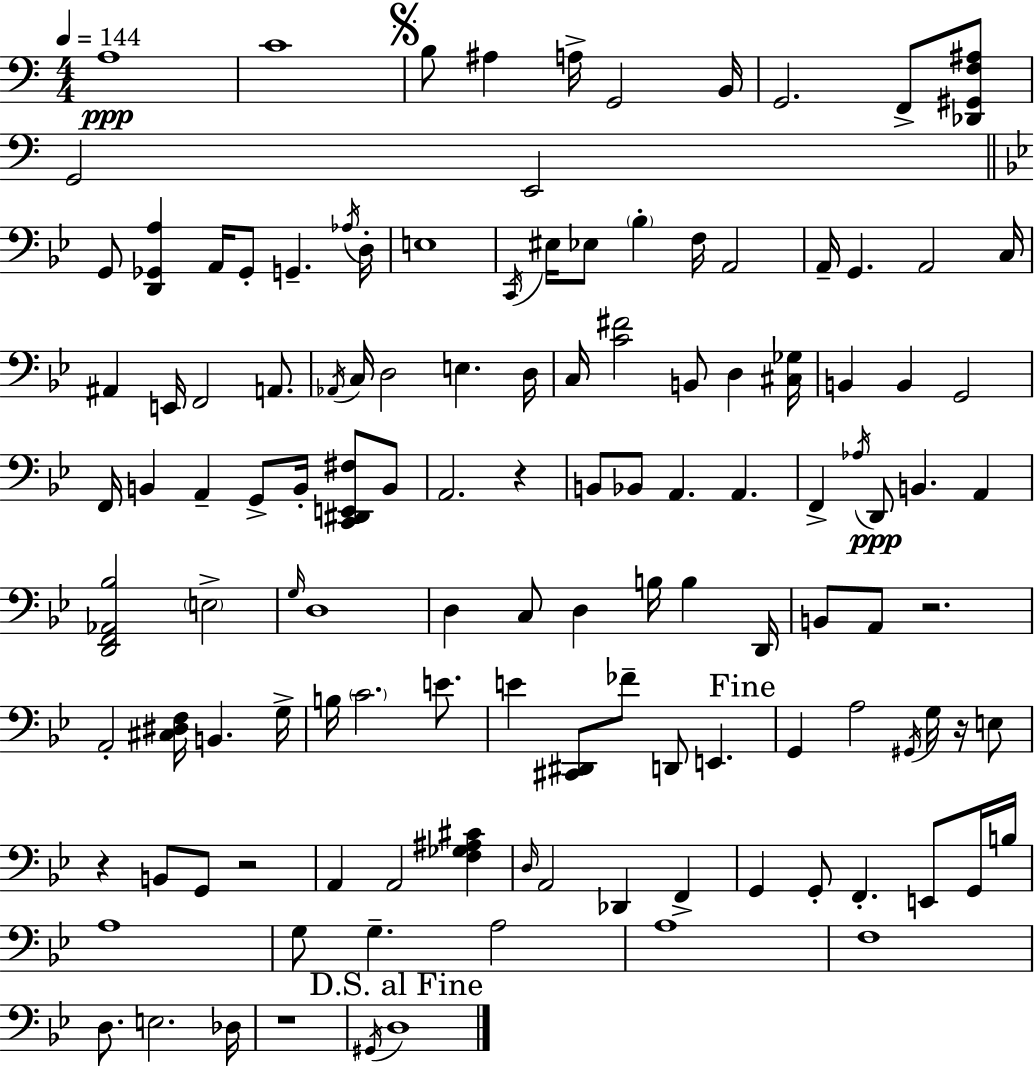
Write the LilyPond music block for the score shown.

{
  \clef bass
  \numericTimeSignature
  \time 4/4
  \key a \minor
  \tempo 4 = 144
  a1\ppp | c'1 | \mark \markup { \musicglyph "scripts.segno" } b8 ais4 a16-> g,2 b,16 | g,2. f,8-> <des, gis, f ais>8 | \break g,2 e,2 | \bar "||" \break \key bes \major g,8 <d, ges, a>4 a,16 ges,8-. g,4.-- \acciaccatura { aes16 } d16-. | e1 | \acciaccatura { c,16 } eis16 ees8 \parenthesize bes4-. f16 a,2 | a,16-- g,4. a,2 c16 | \break ais,4 e,16 f,2 a,8. | \acciaccatura { aes,16 } c16 d2 e4. d16 | c16 <c' fis'>2 b,8 d4 <cis ges>16 | b,4 b,4 g,2 | \break f,16 b,4 a,4-- g,8-> b,16-. <c, dis, e, fis>8 b,8 | a,2. r4 | b,8 bes,8 a,4. a,4. | f,4-> \acciaccatura { aes16 } d,8\ppp b,4. a,4 | \break <d, f, aes, bes>2 \parenthesize e2-> | \grace { g16 } d1 | d4 c8 d4 b16 b4 d,16 | b,8 a,8 r2. | \break a,2-. <cis dis f>16 b,4. g16-> | b16 \parenthesize c'2. e'8. | e'4 <cis, dis,>8 fes'8-- d,8 e,4. | \once \override Score.RehearsalMark.break-visibility = #begin-of-line-invisible \once \override Score.RehearsalMark.self-alignment-X = #RIGHT \mark "Fine" g,4 a2 \acciaccatura { gis,16 } g16 r16 e8 | \break r4 b,8 g,8 r2 | a,4 a,2 <f ges ais cis'>4 | \grace { d16 } a,2 des,4 f,4-> | g,4 g,8-. f,4.-. e,8 g,16 b16 | \break a1 | g8 g4.-- a2 | a1 | f1 | \break d8. e2. des16 | r1 | \acciaccatura { gis,16 } d1 | \once \override Score.RehearsalMark.break-visibility = #begin-of-line-invisible \once \override Score.RehearsalMark.self-alignment-X = #RIGHT \mark "D.S. al Fine" \bar "|."
}